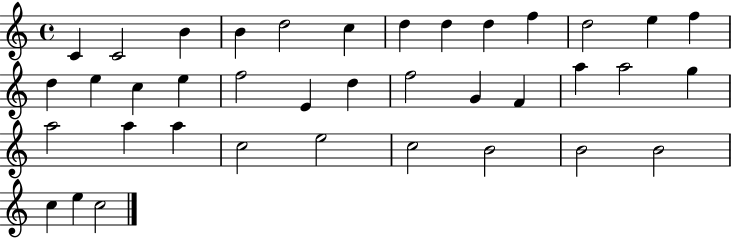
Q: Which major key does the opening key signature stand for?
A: C major